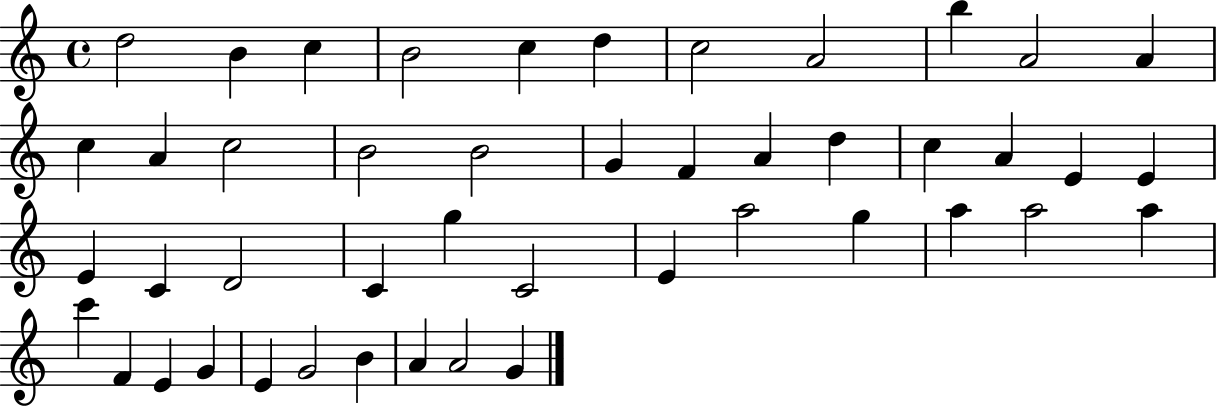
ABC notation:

X:1
T:
M:C
L:1/8
K:C
d4 B2 c2 | B4 c2 d2 | c4 A4 | b2 A4 A2 |
c2 A2 c4 | B4 B4 | G2 F2 A2 d2 | c2 A2 E2 E2 |
E2 C2 D4 | C2 g2 C4 | E2 a4 g2 | a2 a4 a2 |
c'2 F2 E2 G2 | E2 G4 B2 | A2 A4 G2 |]